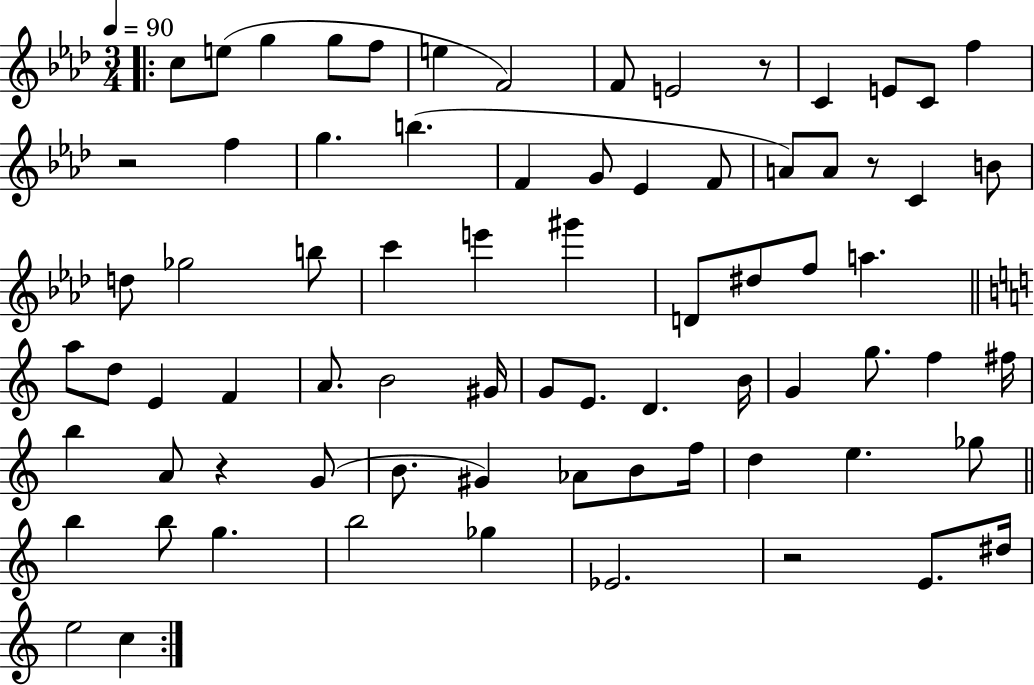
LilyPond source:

{
  \clef treble
  \numericTimeSignature
  \time 3/4
  \key aes \major
  \tempo 4 = 90
  \repeat volta 2 { \bar ".|:" c''8 e''8( g''4 g''8 f''8 | e''4 f'2) | f'8 e'2 r8 | c'4 e'8 c'8 f''4 | \break r2 f''4 | g''4. b''4.( | f'4 g'8 ees'4 f'8 | a'8) a'8 r8 c'4 b'8 | \break d''8 ges''2 b''8 | c'''4 e'''4 gis'''4 | d'8 dis''8 f''8 a''4. | \bar "||" \break \key a \minor a''8 d''8 e'4 f'4 | a'8. b'2 gis'16 | g'8 e'8. d'4. b'16 | g'4 g''8. f''4 fis''16 | \break b''4 a'8 r4 g'8( | b'8. gis'4) aes'8 b'8 f''16 | d''4 e''4. ges''8 | \bar "||" \break \key c \major b''4 b''8 g''4. | b''2 ges''4 | ees'2. | r2 e'8. dis''16 | \break e''2 c''4 | }
}